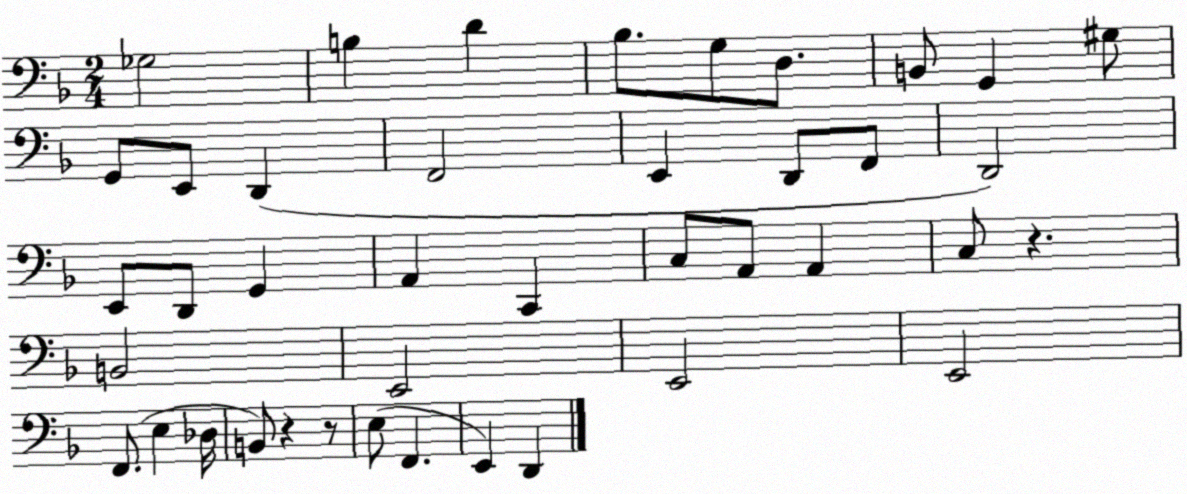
X:1
T:
M:2/4
L:1/8
K:F clef=bass
_G,4 | =B,2 D2 | B,3/2 G, D,3/2 | =B,, G,,2 ^G, |
G,, E,, (D,,2 | F,,4 | E,,2 D,, F,, | D,,4) |
E,, D,, G,,2 | A,,2 C,,2 | C, A,, A,,2 | C, z3 |
=B,,4 | E,,4 | E,,4 | E,,4 |
(F,,3/2 E,2 _D,/2 | =B,,) z2 z | (E, F,,3 | E,,2) D,,2 |]